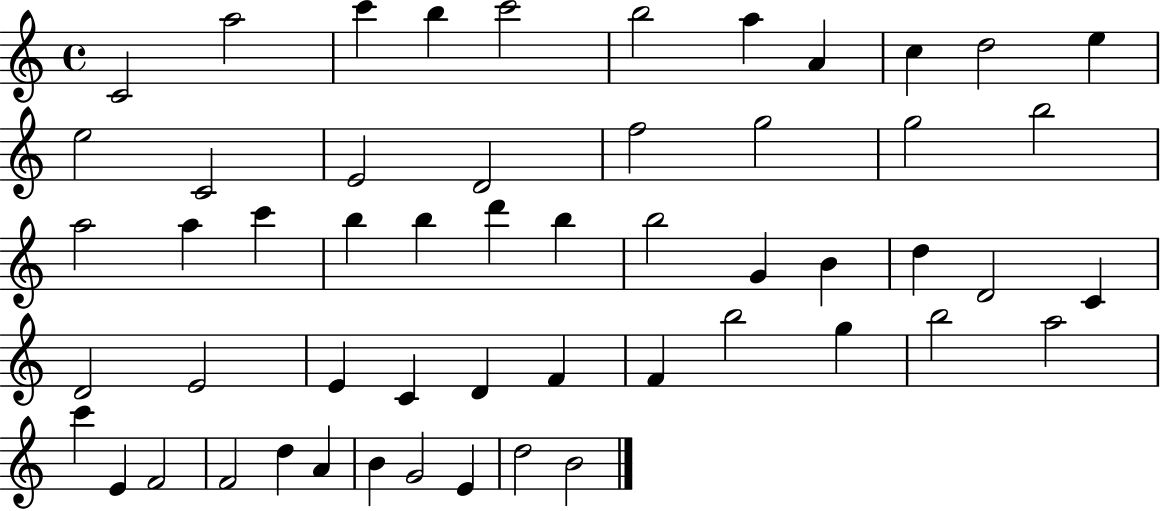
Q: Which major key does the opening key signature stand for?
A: C major